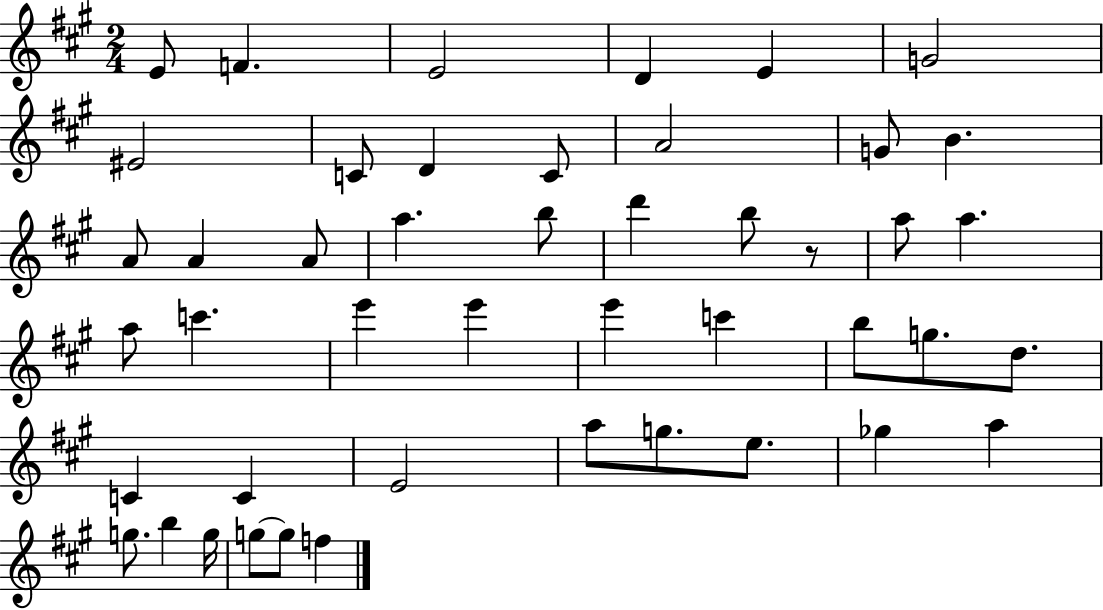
E4/e F4/q. E4/h D4/q E4/q G4/h E#4/h C4/e D4/q C4/e A4/h G4/e B4/q. A4/e A4/q A4/e A5/q. B5/e D6/q B5/e R/e A5/e A5/q. A5/e C6/q. E6/q E6/q E6/q C6/q B5/e G5/e. D5/e. C4/q C4/q E4/h A5/e G5/e. E5/e. Gb5/q A5/q G5/e. B5/q G5/s G5/e G5/e F5/q